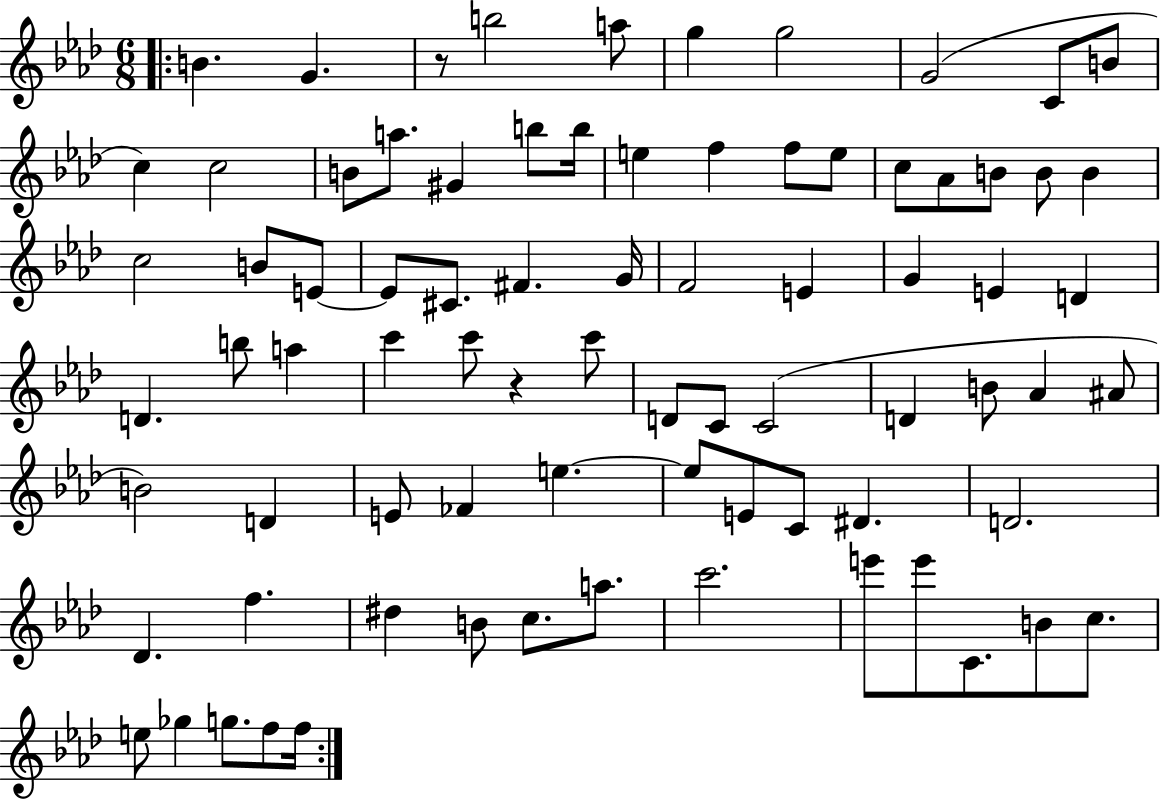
{
  \clef treble
  \numericTimeSignature
  \time 6/8
  \key aes \major
  \repeat volta 2 { \bar ".|:" b'4. g'4. | r8 b''2 a''8 | g''4 g''2 | g'2( c'8 b'8 | \break c''4) c''2 | b'8 a''8. gis'4 b''8 b''16 | e''4 f''4 f''8 e''8 | c''8 aes'8 b'8 b'8 b'4 | \break c''2 b'8 e'8~ | e'8 cis'8. fis'4. g'16 | f'2 e'4 | g'4 e'4 d'4 | \break d'4. b''8 a''4 | c'''4 c'''8 r4 c'''8 | d'8 c'8 c'2( | d'4 b'8 aes'4 ais'8 | \break b'2) d'4 | e'8 fes'4 e''4.~ | e''8 e'8 c'8 dis'4. | d'2. | \break des'4. f''4. | dis''4 b'8 c''8. a''8. | c'''2. | e'''8 e'''8 c'8. b'8 c''8. | \break e''8 ges''4 g''8. f''8 f''16 | }
}